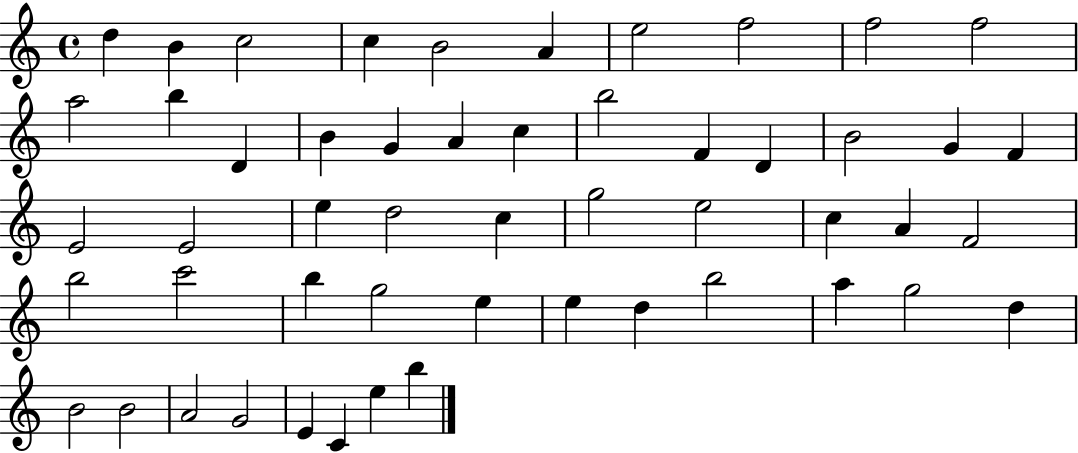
{
  \clef treble
  \time 4/4
  \defaultTimeSignature
  \key c \major
  d''4 b'4 c''2 | c''4 b'2 a'4 | e''2 f''2 | f''2 f''2 | \break a''2 b''4 d'4 | b'4 g'4 a'4 c''4 | b''2 f'4 d'4 | b'2 g'4 f'4 | \break e'2 e'2 | e''4 d''2 c''4 | g''2 e''2 | c''4 a'4 f'2 | \break b''2 c'''2 | b''4 g''2 e''4 | e''4 d''4 b''2 | a''4 g''2 d''4 | \break b'2 b'2 | a'2 g'2 | e'4 c'4 e''4 b''4 | \bar "|."
}